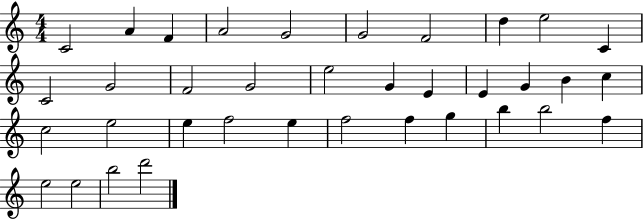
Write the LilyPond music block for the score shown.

{
  \clef treble
  \numericTimeSignature
  \time 4/4
  \key c \major
  c'2 a'4 f'4 | a'2 g'2 | g'2 f'2 | d''4 e''2 c'4 | \break c'2 g'2 | f'2 g'2 | e''2 g'4 e'4 | e'4 g'4 b'4 c''4 | \break c''2 e''2 | e''4 f''2 e''4 | f''2 f''4 g''4 | b''4 b''2 f''4 | \break e''2 e''2 | b''2 d'''2 | \bar "|."
}